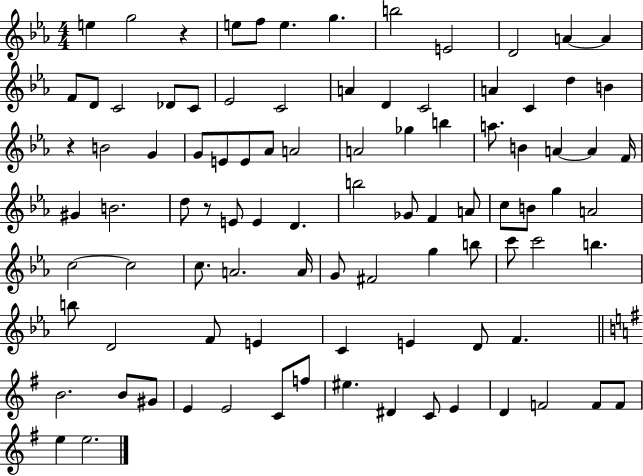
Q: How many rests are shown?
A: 3